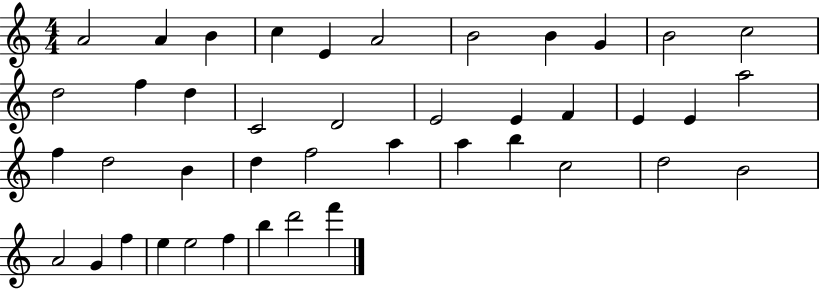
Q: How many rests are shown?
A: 0